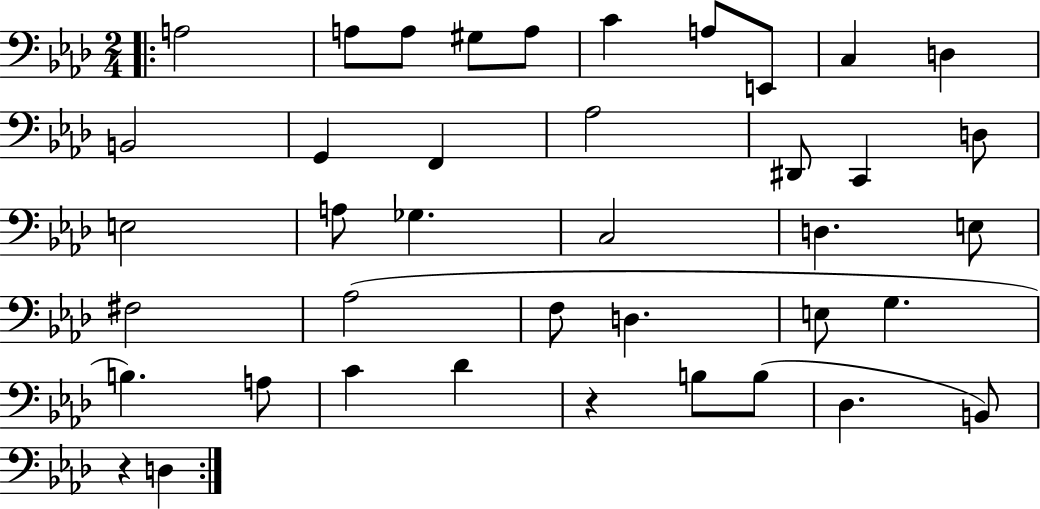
{
  \clef bass
  \numericTimeSignature
  \time 2/4
  \key aes \major
  \repeat volta 2 { \bar ".|:" a2 | a8 a8 gis8 a8 | c'4 a8 e,8 | c4 d4 | \break b,2 | g,4 f,4 | aes2 | dis,8 c,4 d8 | \break e2 | a8 ges4. | c2 | d4. e8 | \break fis2 | aes2( | f8 d4. | e8 g4. | \break b4.) a8 | c'4 des'4 | r4 b8 b8( | des4. b,8) | \break r4 d4 | }
}